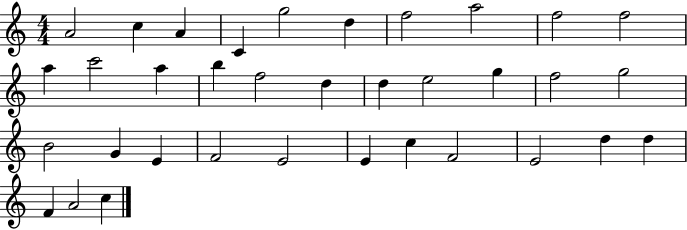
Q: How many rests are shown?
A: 0